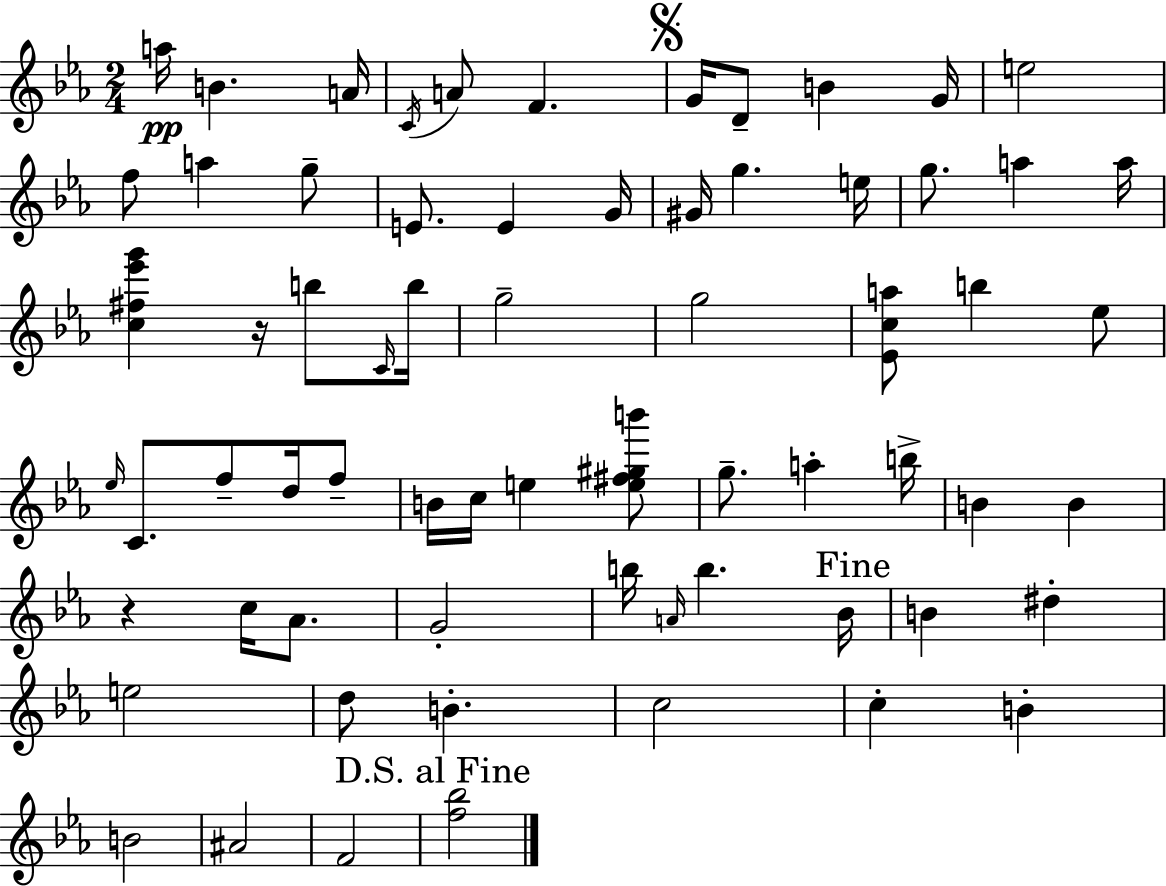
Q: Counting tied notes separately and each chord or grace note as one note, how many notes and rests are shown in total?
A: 67